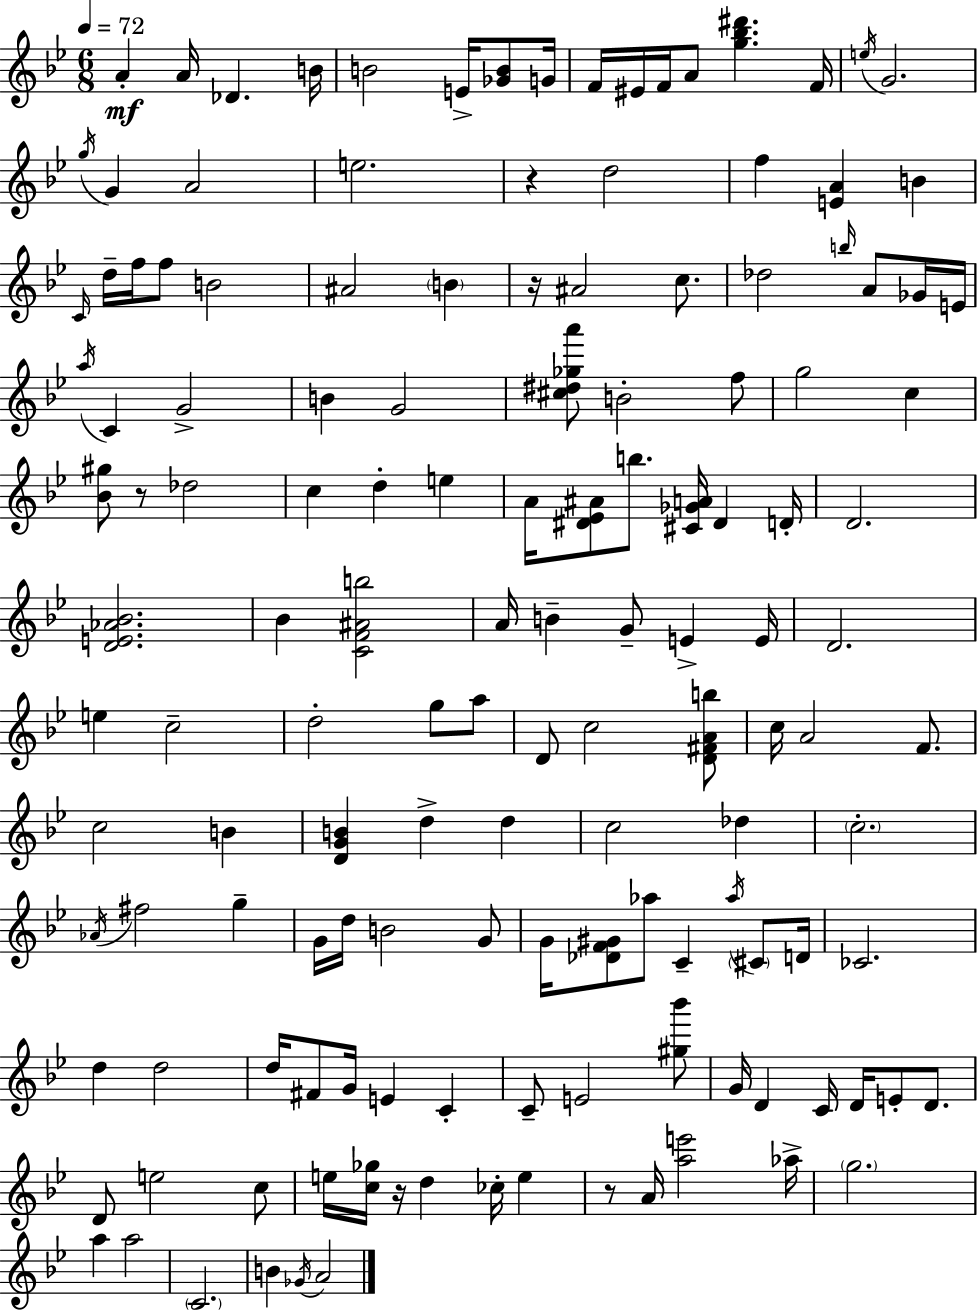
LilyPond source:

{
  \clef treble
  \numericTimeSignature
  \time 6/8
  \key bes \major
  \tempo 4 = 72
  a'4-.\mf a'16 des'4. b'16 | b'2 e'16-> <ges' b'>8 g'16 | f'16 eis'16 f'16 a'8 <g'' bes'' dis'''>4. f'16 | \acciaccatura { e''16 } g'2. | \break \acciaccatura { g''16 } g'4 a'2 | e''2. | r4 d''2 | f''4 <e' a'>4 b'4 | \break \grace { c'16 } d''16-- f''16 f''8 b'2 | ais'2 \parenthesize b'4 | r16 ais'2 c''8. | des''2 \grace { b''16 } a'8 ges'16 e'16 | \break \acciaccatura { a''16 } c'4 g'2-> | b'4 g'2 | <cis'' dis'' ges'' a'''>8 b'2-. f''8 | g''2 c''4 | \break <bes' gis''>8 r8 des''2 | c''4 d''4-. e''4 | a'16 <dis' ees' ais'>8 b''8. <cis' ges' a'>16 dis'4 d'16-. | d'2. | \break <d' e' aes' bes'>2. | bes'4 <c' f' ais' b''>2 | a'16 b'4-- g'8-- e'4-> e'16 | d'2. | \break e''4 c''2-- | d''2-. g''8 a''8 | d'8 c''2 <d' fis' a' b''>8 | c''16 a'2 f'8. | \break c''2 b'4 | <d' g' b'>4 d''4-> d''4 | c''2 des''4 | \parenthesize c''2.-. | \break \acciaccatura { aes'16 } fis''2 g''4-- | g'16 d''16 b'2 g'8 | g'16 <des' f' gis'>8 aes''8 c'4-- \acciaccatura { aes''16 } \parenthesize cis'8 d'16 | ces'2. | \break d''4 d''2 | d''16 fis'8 g'16 e'4 c'4-. | c'8-- e'2 <gis'' bes'''>8 | g'16 d'4 c'16 d'16 e'8-. d'8. | \break d'8 e''2 c''8 | e''16 <c'' ges''>16 r16 d''4 ces''16-. e''4 | r8 a'16 <a'' e'''>2 aes''16-> | \parenthesize g''2. | \break a''4 a''2 | \parenthesize c'2. | b'4 \acciaccatura { ges'16 } a'2 | \bar "|."
}